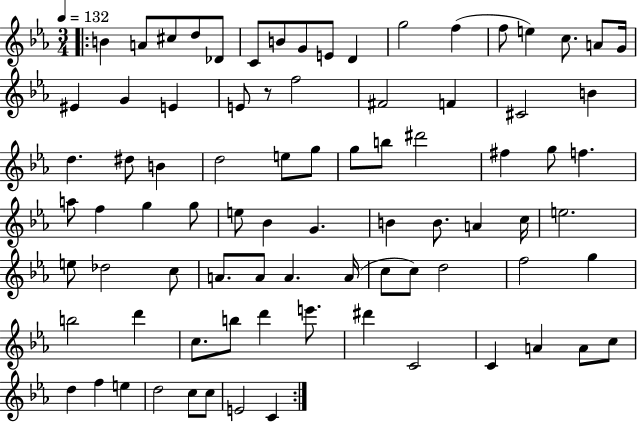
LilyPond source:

{
  \clef treble
  \numericTimeSignature
  \time 3/4
  \key ees \major
  \tempo 4 = 132
  \repeat volta 2 { \bar ".|:" b'4 a'8 cis''8 d''8 des'8 | c'8 b'8 g'8 e'8 d'4 | g''2 f''4( | f''8 e''4) c''8. a'8 g'16 | \break eis'4 g'4 e'4 | e'8 r8 f''2 | fis'2 f'4 | cis'2 b'4 | \break d''4. dis''8 b'4 | d''2 e''8 g''8 | g''8 b''8 dis'''2 | fis''4 g''8 f''4. | \break a''8 f''4 g''4 g''8 | e''8 bes'4 g'4. | b'4 b'8. a'4 c''16 | e''2. | \break e''8 des''2 c''8 | a'8. a'8 a'4. a'16( | c''8 c''8) d''2 | f''2 g''4 | \break b''2 d'''4 | c''8. b''8 d'''4 e'''8. | dis'''4 c'2 | c'4 a'4 a'8 c''8 | \break d''4 f''4 e''4 | d''2 c''8 c''8 | e'2 c'4 | }
}